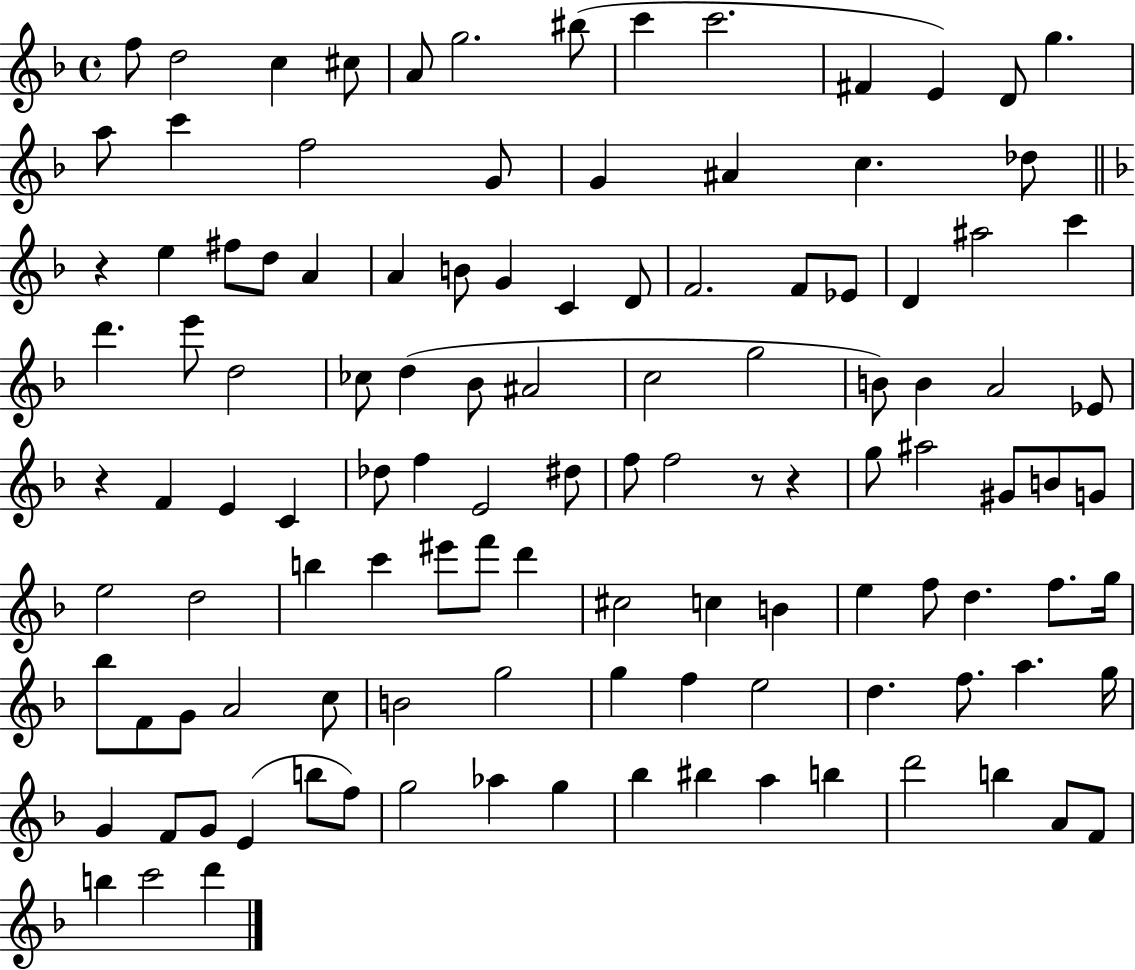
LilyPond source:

{
  \clef treble
  \time 4/4
  \defaultTimeSignature
  \key f \major
  f''8 d''2 c''4 cis''8 | a'8 g''2. bis''8( | c'''4 c'''2. | fis'4 e'4) d'8 g''4. | \break a''8 c'''4 f''2 g'8 | g'4 ais'4 c''4. des''8 | \bar "||" \break \key f \major r4 e''4 fis''8 d''8 a'4 | a'4 b'8 g'4 c'4 d'8 | f'2. f'8 ees'8 | d'4 ais''2 c'''4 | \break d'''4. e'''8 d''2 | ces''8 d''4( bes'8 ais'2 | c''2 g''2 | b'8) b'4 a'2 ees'8 | \break r4 f'4 e'4 c'4 | des''8 f''4 e'2 dis''8 | f''8 f''2 r8 r4 | g''8 ais''2 gis'8 b'8 g'8 | \break e''2 d''2 | b''4 c'''4 eis'''8 f'''8 d'''4 | cis''2 c''4 b'4 | e''4 f''8 d''4. f''8. g''16 | \break bes''8 f'8 g'8 a'2 c''8 | b'2 g''2 | g''4 f''4 e''2 | d''4. f''8. a''4. g''16 | \break g'4 f'8 g'8 e'4( b''8 f''8) | g''2 aes''4 g''4 | bes''4 bis''4 a''4 b''4 | d'''2 b''4 a'8 f'8 | \break b''4 c'''2 d'''4 | \bar "|."
}